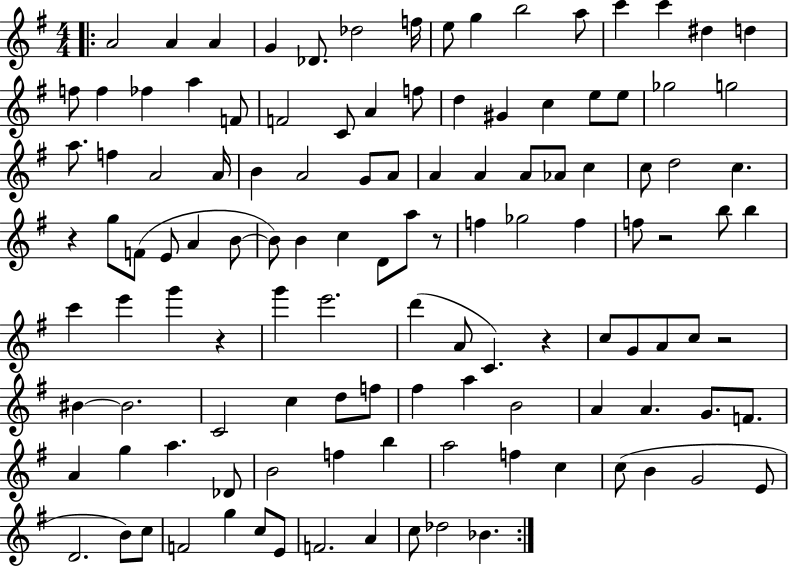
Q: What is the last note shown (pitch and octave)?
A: Bb4